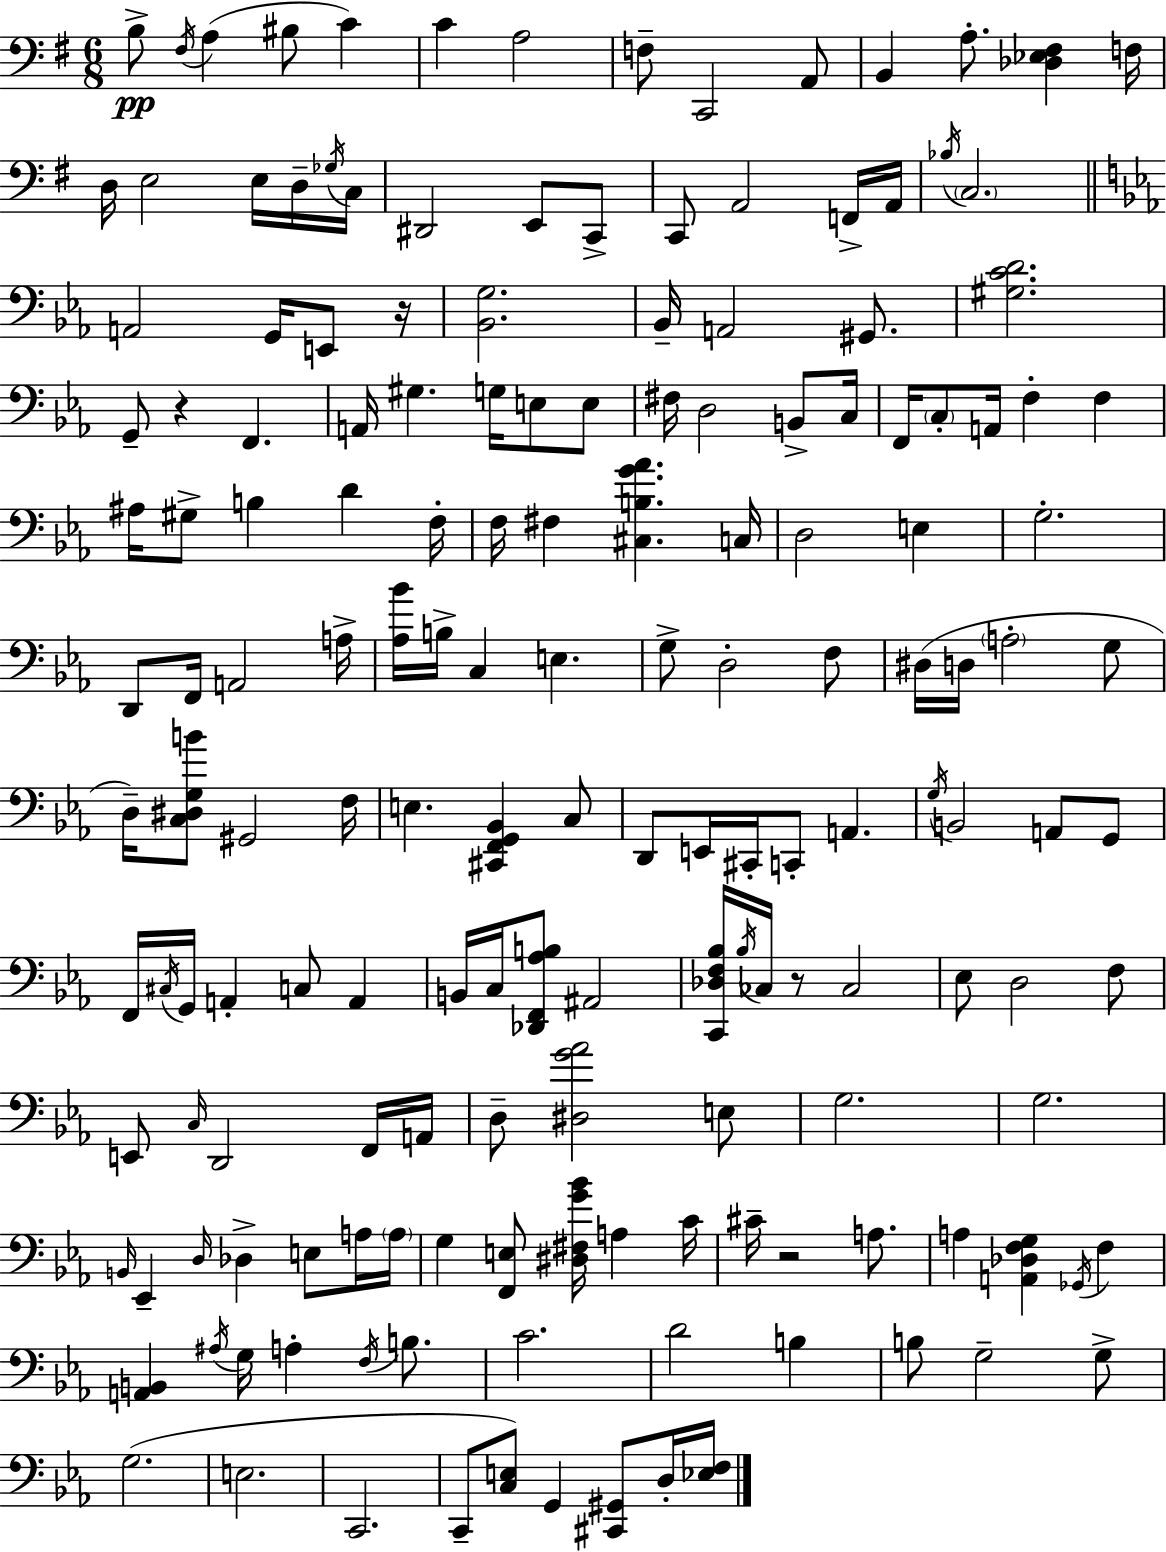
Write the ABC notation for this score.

X:1
T:
M:6/8
L:1/8
K:Em clef=bass
!pp!!accent!B, {/F,/2} (A,2 ^B, C2) | C2 A,4 | !tenuto!=F, C,,4 A,, | B,,2 .A,3/2 [_D,_E,F,]2 =F,/2 |
D,/2 E,4 E,/2 !tenuto!D,/2 {/_G,/2} C,/2 | ^D,,4 E,, !accent!C,, | C,, A,,4 !accent!=F,,/2 A,,/2 | {/_B,/2} C,6 ||
K:Eb clef=bass
=A,,4 G,,/2 =E,, z/2 | [B,,G,]6 | !tenuto!B,,/2 =A,,4 ^G,,3/2 | [^G,CD]6 |
!tenuto!G,, z2 F,,3 | =A,,/2 ^G,3 =G,/2 =E, =E, | ^F,/2 D,4 !accent!=B,, C,/2 | F,,/2 .C, =A,,/2 .F,2 F,2 |
^A,/2 !accent!^G, =B,2 D2 .F,/2 | F,/2 ^F,2 [^C,=B,GA]3 =C,/2 | D,4 =E,2 | .G,6 |
D,, F,,/2 =A,,4 !accent!=A,/2 | [A,B]/2 !accent!=B,/2 C,2 =E,3 | !accent!G, .D,4 F, | (^D,/2 =D,/2 .=A,4 G, |
!tenuto!D,/2) [C,^D,G,=B] ^G,,4 F,/2 | =E,3 [^C,,F,,G,,B,,]2 =C, | D,, =E,,/2 .^C,,/2 .=C,, =A,,3 | {/G,/2} =B,,4 =A,, G,, |
F,,/2 {/^C,/2} G,,/2 .=A,,2 =C, =A,,2 | =B,,/2 C,/2 [_D,,F,,A,=B,] ^A,,4 | [C,,_D,F,B,]/2 {/B,/2} _C,/2 z _C,4 | E, D,4 F, |
=E,, {C,/2} D,,4 F,,/2 =A,,/2 | !tenuto!D, [^D,GA]4 =E, | G,6 | G,6 |
{=B,,/2} !tenuto!E,,2 {D,/2} !accent!_D,2 =E, =A,/2 =A,/2 | G,2 [F,,=E,] [^D,^F,GB]/2 =A,2 C/2 | !tenuto!^C/2 z4 =A,3/2 | =A,2 [=A,,_D,F,G,]2 {/_G,,/2} F,2 |
[=A,,=B,,]2 {/^A,/2} G,/2 .=A,2 {/F,/2} =B,3/2 | C6 | D4 =B,2 | =B, !tenuto!G,4 !accent!G, |
(G,6 | =E,6 | C,,6 | !tenuto!C,, [C,=E,]) G,,2 [^C,,^G,,] .D,/2 [_E,F,]/2 |]